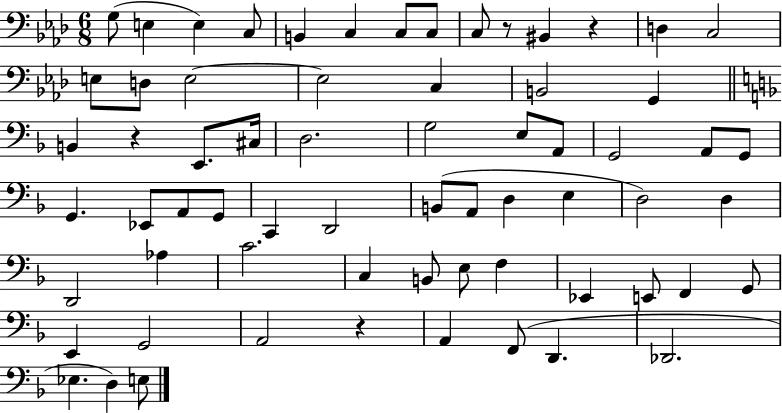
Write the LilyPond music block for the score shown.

{
  \clef bass
  \numericTimeSignature
  \time 6/8
  \key aes \major
  g8( e4 e4) c8 | b,4 c4 c8 c8 | c8 r8 bis,4 r4 | d4 c2 | \break e8 d8 e2~ | e2 c4 | b,2 g,4 | \bar "||" \break \key d \minor b,4 r4 e,8. cis16 | d2. | g2 e8 a,8 | g,2 a,8 g,8 | \break g,4. ees,8 a,8 g,8 | c,4 d,2 | b,8( a,8 d4 e4 | d2) d4 | \break d,2 aes4 | c'2. | c4 b,8 e8 f4 | ees,4 e,8 f,4 g,8 | \break e,4 g,2 | a,2 r4 | a,4 f,8( d,4. | des,2. | \break ees4. d4) e8 | \bar "|."
}